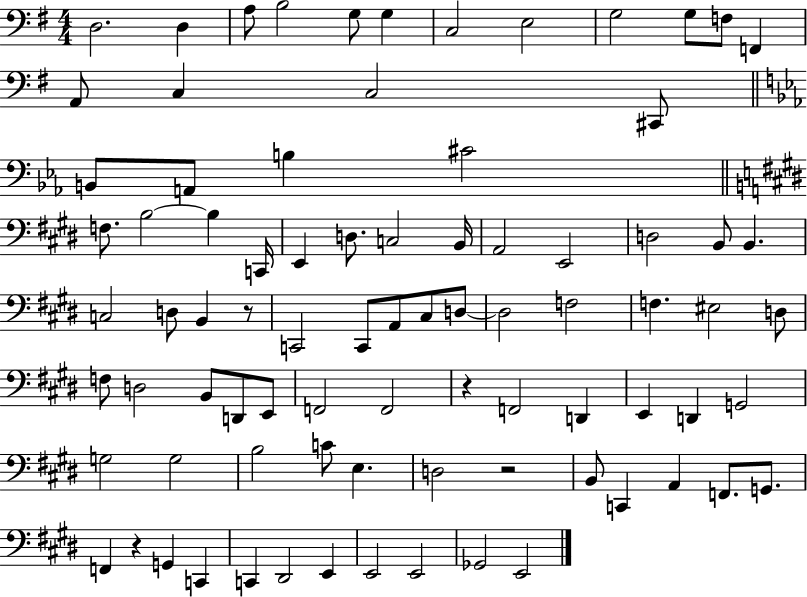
D3/h. D3/q A3/e B3/h G3/e G3/q C3/h E3/h G3/h G3/e F3/e F2/q A2/e C3/q C3/h C#2/e B2/e A2/e B3/q C#4/h F3/e. B3/h B3/q C2/s E2/q D3/e. C3/h B2/s A2/h E2/h D3/h B2/e B2/q. C3/h D3/e B2/q R/e C2/h C2/e A2/e C#3/e D3/e D3/h F3/h F3/q. E#3/h D3/e F3/e D3/h B2/e D2/e E2/e F2/h F2/h R/q F2/h D2/q E2/q D2/q G2/h G3/h G3/h B3/h C4/e E3/q. D3/h R/h B2/e C2/q A2/q F2/e. G2/e. F2/q R/q G2/q C2/q C2/q D#2/h E2/q E2/h E2/h Gb2/h E2/h